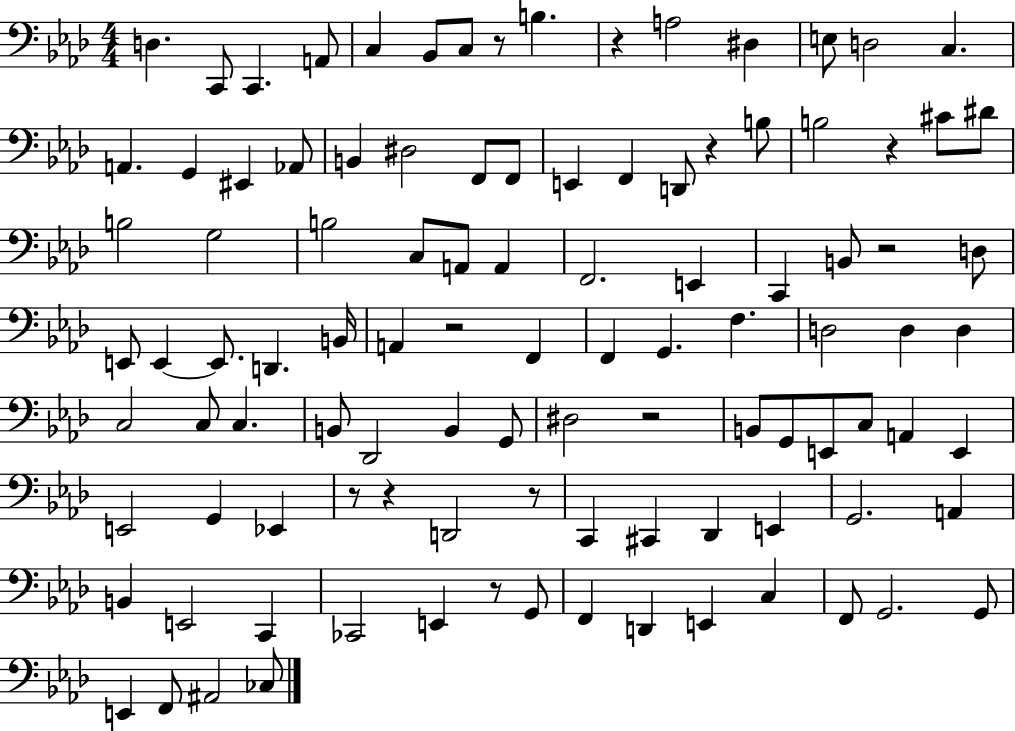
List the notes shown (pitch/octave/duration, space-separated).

D3/q. C2/e C2/q. A2/e C3/q Bb2/e C3/e R/e B3/q. R/q A3/h D#3/q E3/e D3/h C3/q. A2/q. G2/q E#2/q Ab2/e B2/q D#3/h F2/e F2/e E2/q F2/q D2/e R/q B3/e B3/h R/q C#4/e D#4/e B3/h G3/h B3/h C3/e A2/e A2/q F2/h. E2/q C2/q B2/e R/h D3/e E2/e E2/q E2/e. D2/q. B2/s A2/q R/h F2/q F2/q G2/q. F3/q. D3/h D3/q D3/q C3/h C3/e C3/q. B2/e Db2/h B2/q G2/e D#3/h R/h B2/e G2/e E2/e C3/e A2/q E2/q E2/h G2/q Eb2/q R/e R/q D2/h R/e C2/q C#2/q Db2/q E2/q G2/h. A2/q B2/q E2/h C2/q Cb2/h E2/q R/e G2/e F2/q D2/q E2/q C3/q F2/e G2/h. G2/e E2/q F2/e A#2/h Cb3/e